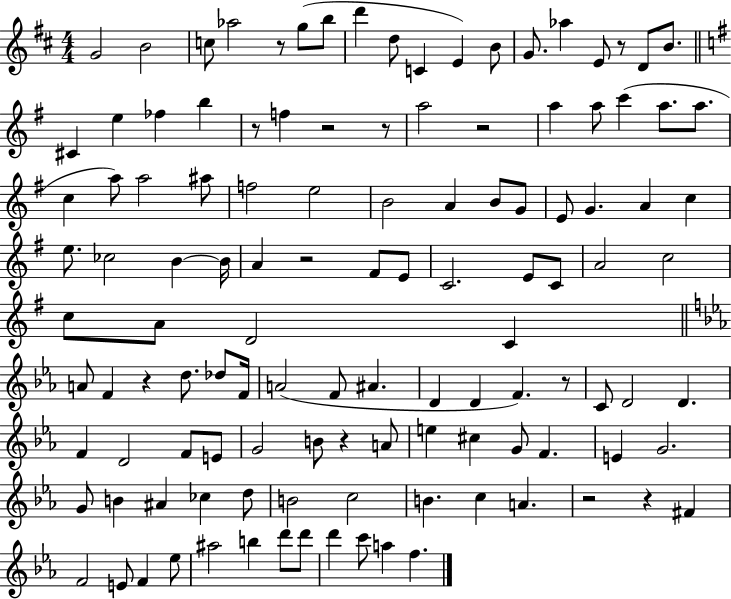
{
  \clef treble
  \numericTimeSignature
  \time 4/4
  \key d \major
  g'2 b'2 | c''8 aes''2 r8 g''8( b''8 | d'''4 d''8 c'4 e'4) b'8 | g'8. aes''4 e'8 r8 d'8 b'8. | \break \bar "||" \break \key e \minor cis'4 e''4 fes''4 b''4 | r8 f''4 r2 r8 | a''2 r2 | a''4 a''8 c'''4( a''8. a''8. | \break c''4 a''8) a''2 ais''8 | f''2 e''2 | b'2 a'4 b'8 g'8 | e'8 g'4. a'4 c''4 | \break e''8. ces''2 b'4~ b'16 | a'4 r2 fis'8 e'8 | c'2. e'8 c'8 | a'2 c''2 | \break c''8 a'8 d'2 c'4 | \bar "||" \break \key c \minor a'8 f'4 r4 d''8. des''8 f'16 | a'2( f'8 ais'4. | d'4 d'4 f'4.) r8 | c'8 d'2 d'4. | \break f'4 d'2 f'8 e'8 | g'2 b'8 r4 a'8 | e''4 cis''4 g'8 f'4. | e'4 g'2. | \break g'8 b'4 ais'4 ces''4 d''8 | b'2 c''2 | b'4. c''4 a'4. | r2 r4 fis'4 | \break f'2 e'8 f'4 ees''8 | ais''2 b''4 d'''8 d'''8 | d'''4 c'''8 a''4 f''4. | \bar "|."
}